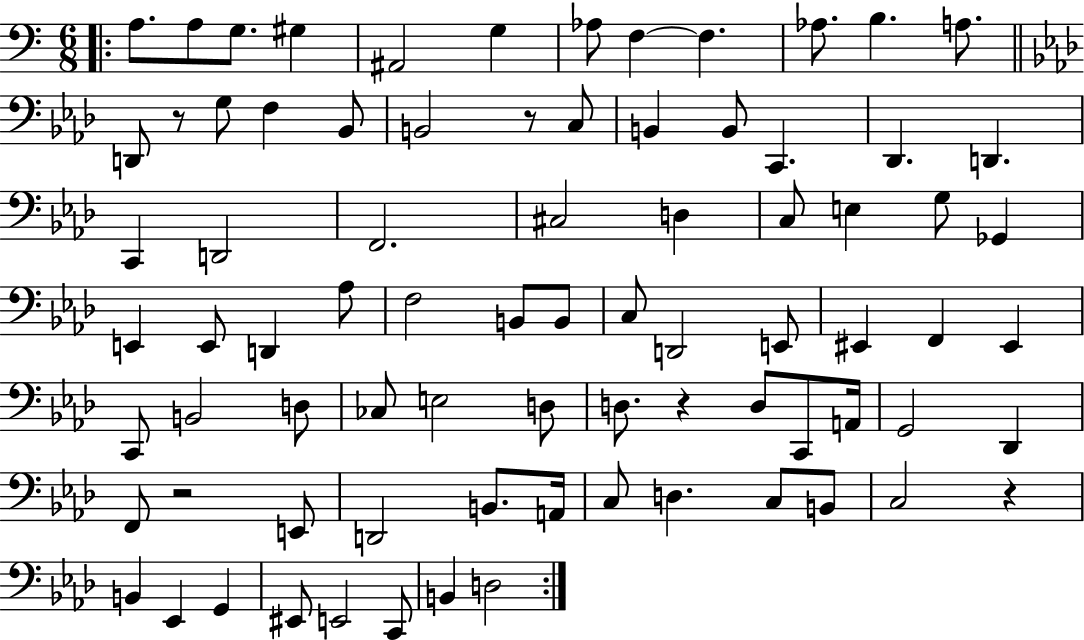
X:1
T:
M:6/8
L:1/8
K:C clef=bass
|: A,3/2 A, G,3/2 ^G,2 | ^A,,4 G,2 | _A, F,2- F,3 | _A,3/2 B,3 =A,3/2 ||
K:Fm clef=bass
=D,, z G, F,2 B,, | =B,,4 z C, | =B,,2 =B,, C,,3 | D,,3 =D,,3 |
C,,2 =D,,4 | F,,6 | ^C,4 =D,2 | C, =E,2 G, _G,,2 |
=E,,2 =E,, =D,,2 A, | F,4 =B,, =B,, | C, =D,,4 =E,, | ^E,,2 F,,2 ^E,,2 |
C,, =B,,4 =D, | _C, =E,4 =D, | =D,3/2 z2 =D, C,, =A,,/2 | G,,4 D,,2 |
F,, z4 =E,, | =D,,4 =B,,3/2 =A,,/2 | C, =D,3 C, =B,, | C,4 z2 |
=B,,2 E,,2 G,,2 | ^E,, =E,,4 C,, | =B,,2 =D,4 :|